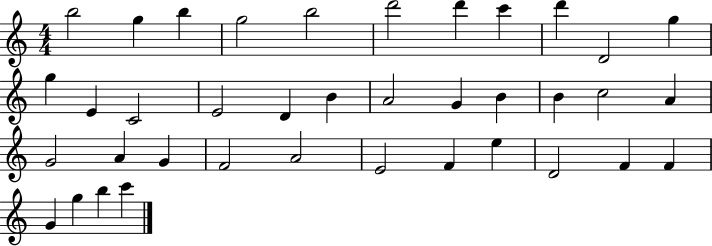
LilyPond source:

{
  \clef treble
  \numericTimeSignature
  \time 4/4
  \key c \major
  b''2 g''4 b''4 | g''2 b''2 | d'''2 d'''4 c'''4 | d'''4 d'2 g''4 | \break g''4 e'4 c'2 | e'2 d'4 b'4 | a'2 g'4 b'4 | b'4 c''2 a'4 | \break g'2 a'4 g'4 | f'2 a'2 | e'2 f'4 e''4 | d'2 f'4 f'4 | \break g'4 g''4 b''4 c'''4 | \bar "|."
}